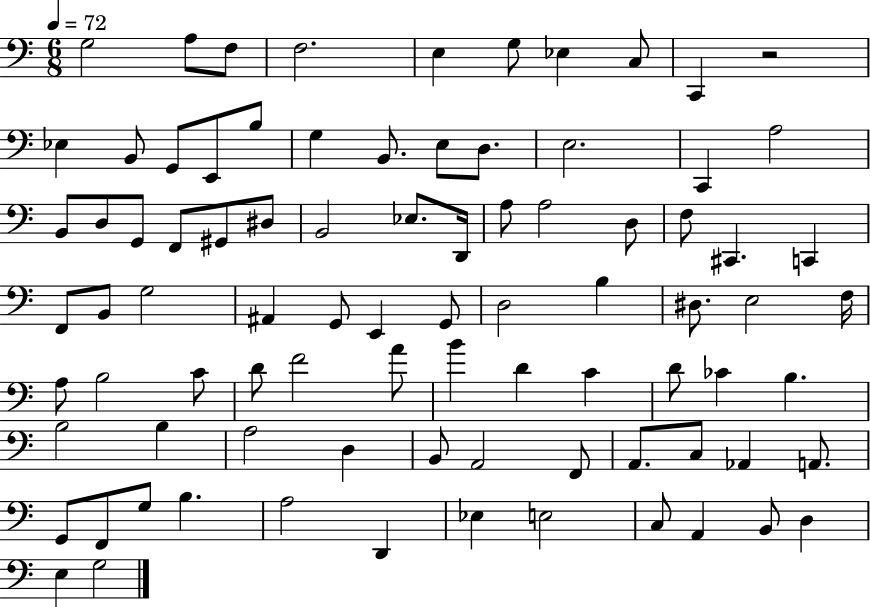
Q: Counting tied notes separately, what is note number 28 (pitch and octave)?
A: B2